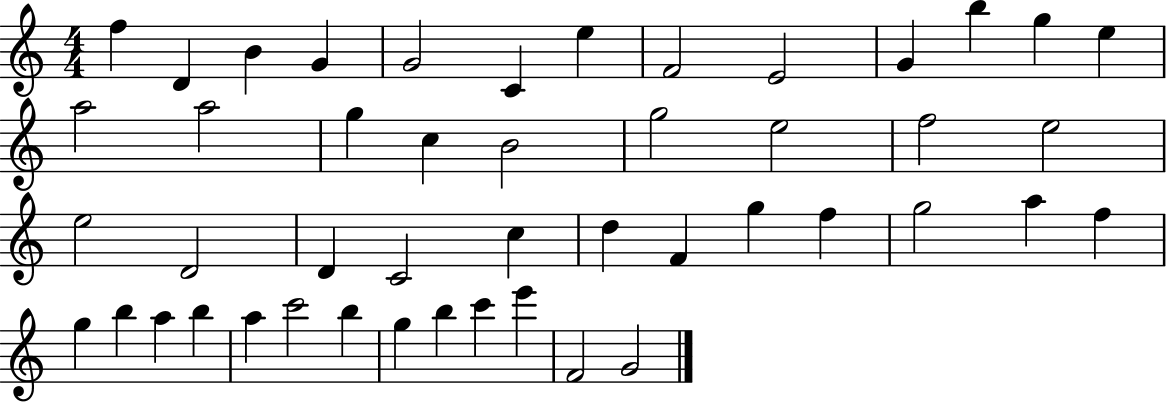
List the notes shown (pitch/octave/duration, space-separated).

F5/q D4/q B4/q G4/q G4/h C4/q E5/q F4/h E4/h G4/q B5/q G5/q E5/q A5/h A5/h G5/q C5/q B4/h G5/h E5/h F5/h E5/h E5/h D4/h D4/q C4/h C5/q D5/q F4/q G5/q F5/q G5/h A5/q F5/q G5/q B5/q A5/q B5/q A5/q C6/h B5/q G5/q B5/q C6/q E6/q F4/h G4/h